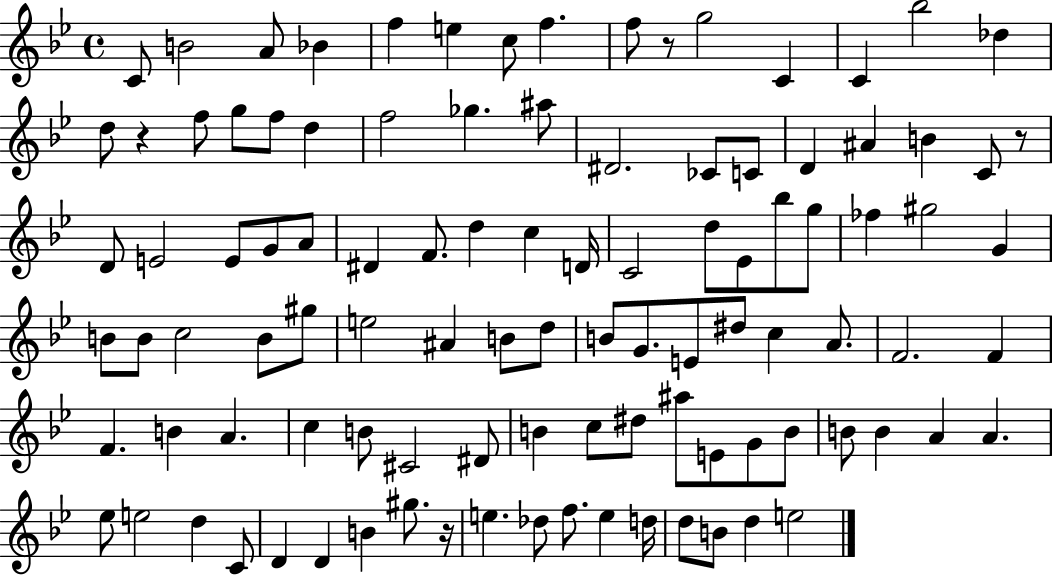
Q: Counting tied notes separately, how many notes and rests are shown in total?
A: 103